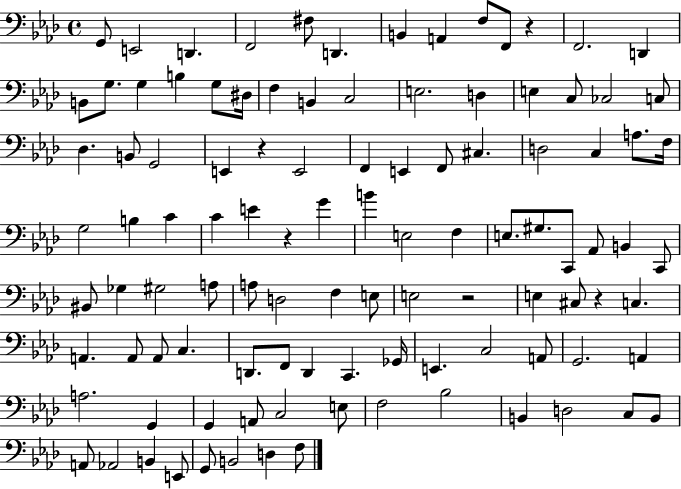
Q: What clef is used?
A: bass